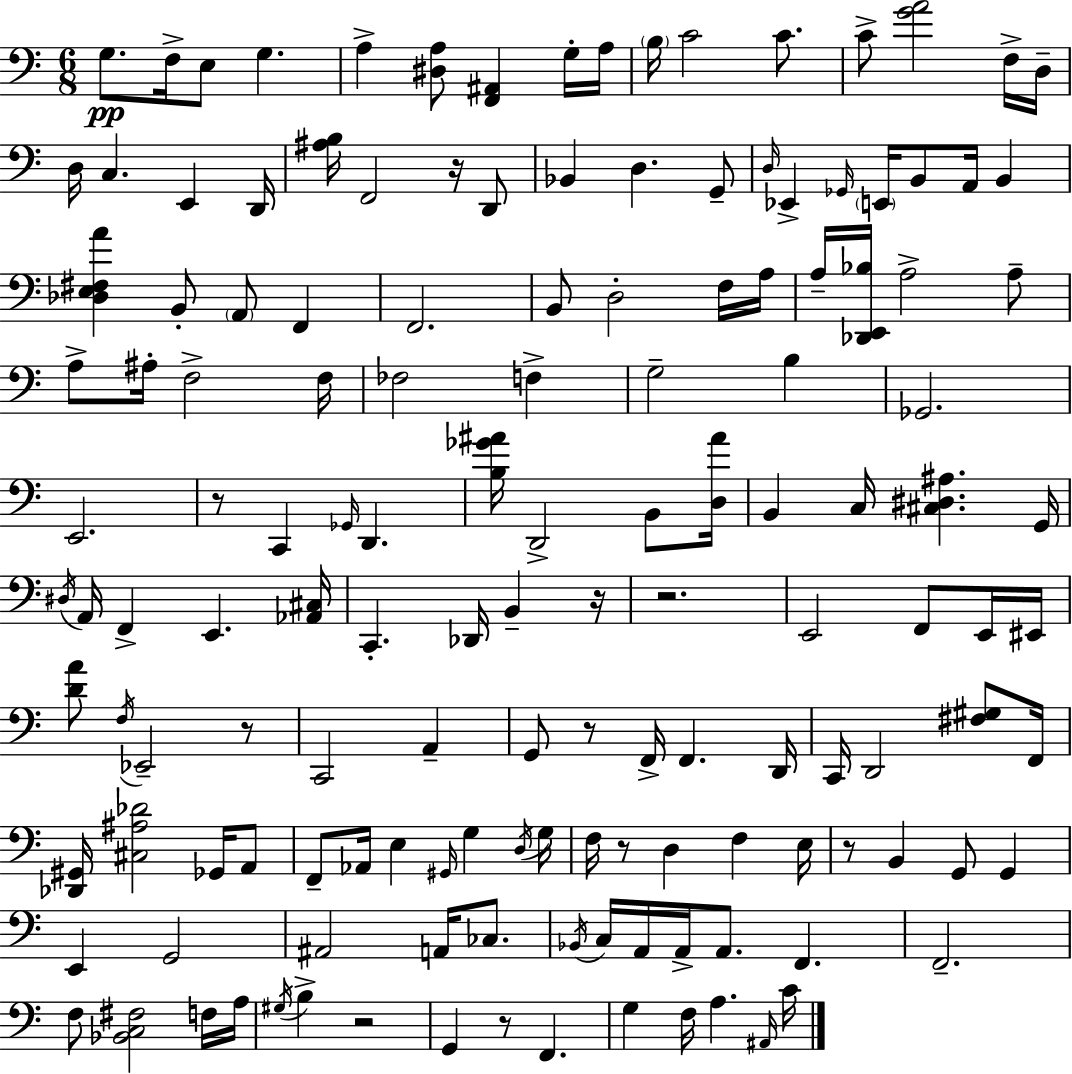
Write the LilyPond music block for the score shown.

{
  \clef bass
  \numericTimeSignature
  \time 6/8
  \key c \major
  g8.\pp f16-> e8 g4. | a4-> <dis a>8 <f, ais,>4 g16-. a16 | \parenthesize b16 c'2 c'8. | c'8-> <g' a'>2 f16-> d16-- | \break d16 c4. e,4 d,16 | <ais b>16 f,2 r16 d,8 | bes,4 d4. g,8-- | \grace { d16 } ees,4-> \grace { ges,16 } \parenthesize e,16 b,8 a,16 b,4 | \break <des e fis a'>4 b,8-. \parenthesize a,8 f,4 | f,2. | b,8 d2-. f16 a16 | a16-- <des, e, bes>16 a2-> a8-- | \break a8-> ais16-. f2-> f16 | fes2 f4-> | g2-- b4 | ges,2. | \break e,2. | r8 c,4 \grace { ges,16 } d,4. | <b ges' ais'>16 d,2-> b,8 <d ais'>16 | b,4 c16 <cis dis ais>4. g,16 | \break \acciaccatura { dis16 } a,16 f,4-> e,4. <aes, cis>16 | c,4.-. des,16 b,4-- r16 | r2. | e,2 f,8 e,16 eis,16 | \break <d' a'>8 \acciaccatura { f16 } ees,2-- r8 | c,2 a,4-- | g,8 r8 f,16-> f,4. d,16 | c,16 d,2 <fis gis>8 f,16 | \break <des, gis,>16 <cis ais des'>2 ges,16 a,8 | f,8-- aes,16 e4 \grace { gis,16 } g4 \acciaccatura { d16 } g16 | f16 r8 d4 f4 e16 | r8 b,4 g,8 g,4 | \break e,4 g,2 | ais,2 a,16 ces8. | \acciaccatura { bes,16 } c16 a,16 a,16-> a,8. f,4. | f,2.-- | \break f8 <bes, c fis>2 f16 a16 | \acciaccatura { gis16 } b4-> r2 | g,4 r8 f,4. | g4 f16 a4. \grace { ais,16 } c'16 | \break \bar "|."
}